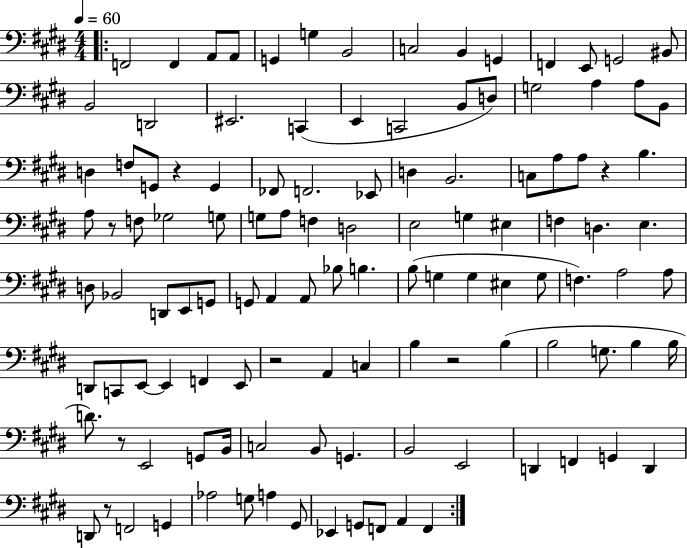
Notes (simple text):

F2/h F2/q A2/e A2/e G2/q G3/q B2/h C3/h B2/q G2/q F2/q E2/e G2/h B#2/e B2/h D2/h E#2/h. C2/q E2/q C2/h B2/e D3/e G3/h A3/q A3/e B2/e D3/q F3/e G2/e R/q G2/q Fb2/e F2/h. Eb2/e D3/q B2/h. C3/e A3/e A3/e R/q B3/q. A3/e R/e F3/e Gb3/h G3/e G3/e A3/e F3/q D3/h E3/h G3/q E#3/q F3/q D3/q. E3/q. D3/e Bb2/h D2/e E2/e G2/e G2/e A2/q A2/e Bb3/e B3/q. B3/e G3/q G3/q E#3/q G3/e F3/q. A3/h A3/e D2/e C2/e E2/e E2/q F2/q E2/e R/h A2/q C3/q B3/q R/h B3/q B3/h G3/e. B3/q B3/s D4/e. R/e E2/h G2/e B2/s C3/h B2/e G2/q. B2/h E2/h D2/q F2/q G2/q D2/q D2/e R/e F2/h G2/q Ab3/h G3/e A3/q G#2/e Eb2/q G2/e F2/e A2/q F2/q